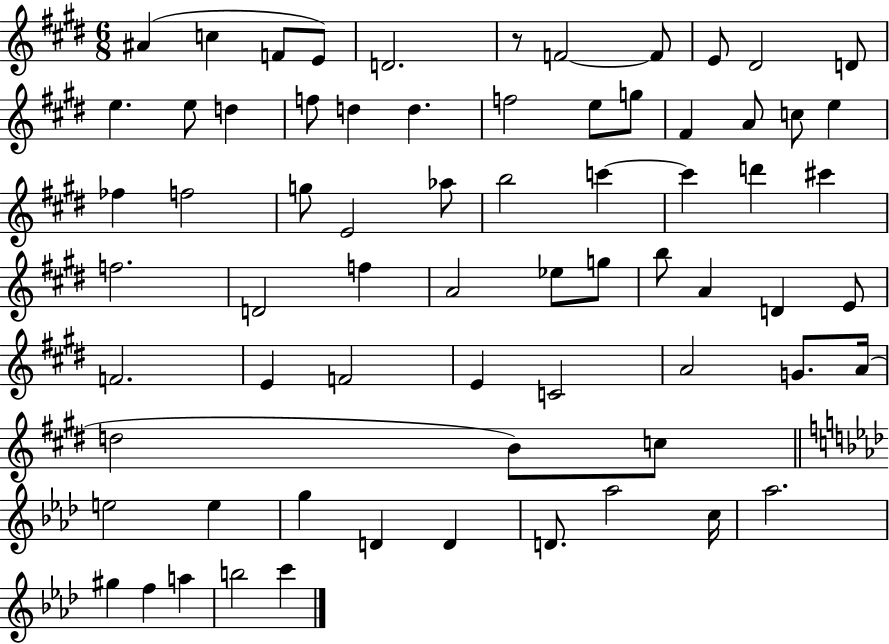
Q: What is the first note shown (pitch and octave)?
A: A#4